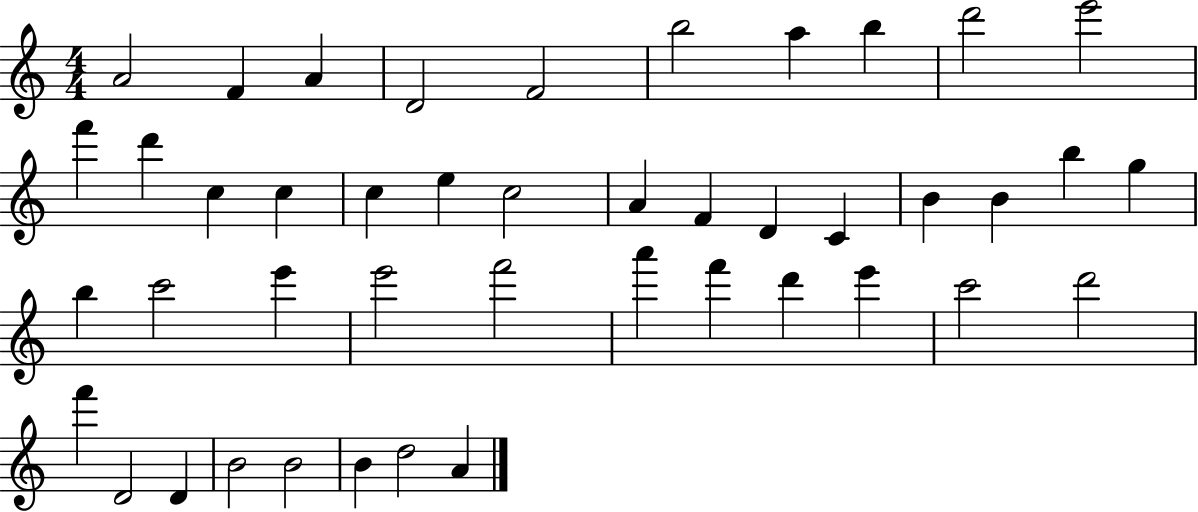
X:1
T:
M:4/4
L:1/8
K:C
A4 F2 A2 | D4 F4 | b4 a2 b2 | d'4 e'4 |
f'2 d'2 c2 c2 | c2 e2 c4 | A2 F2 D2 C2 | B2 B2 b2 g2 |
b2 c'4 e'2 | e'4 f'4 | a'2 f'2 d'2 e'2 | c'4 d'4 |
f'2 D4 D2 | B4 B4 | B2 d4 A2 |]